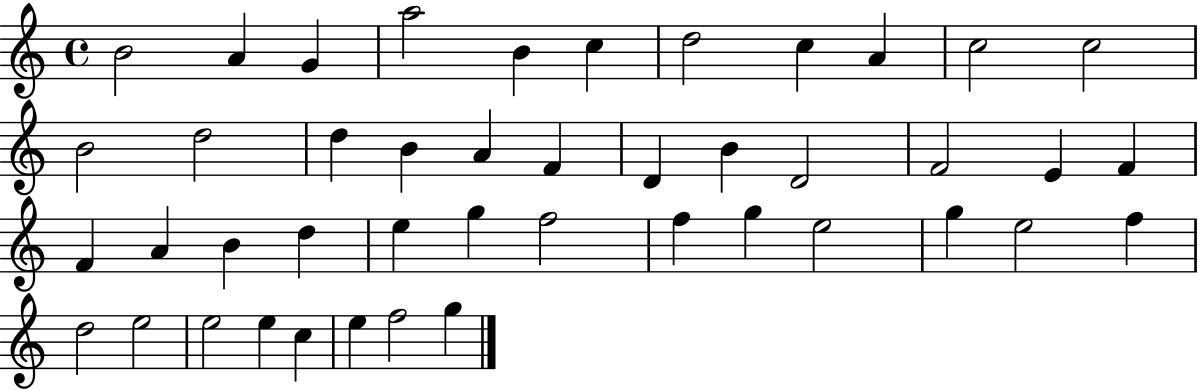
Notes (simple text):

B4/h A4/q G4/q A5/h B4/q C5/q D5/h C5/q A4/q C5/h C5/h B4/h D5/h D5/q B4/q A4/q F4/q D4/q B4/q D4/h F4/h E4/q F4/q F4/q A4/q B4/q D5/q E5/q G5/q F5/h F5/q G5/q E5/h G5/q E5/h F5/q D5/h E5/h E5/h E5/q C5/q E5/q F5/h G5/q